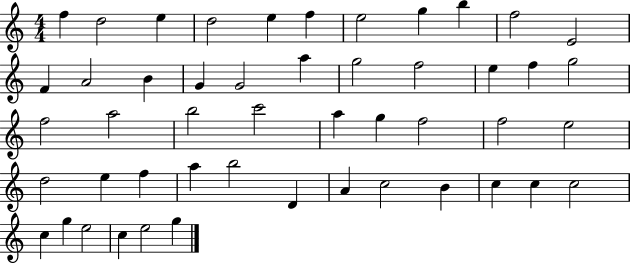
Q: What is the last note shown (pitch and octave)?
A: G5